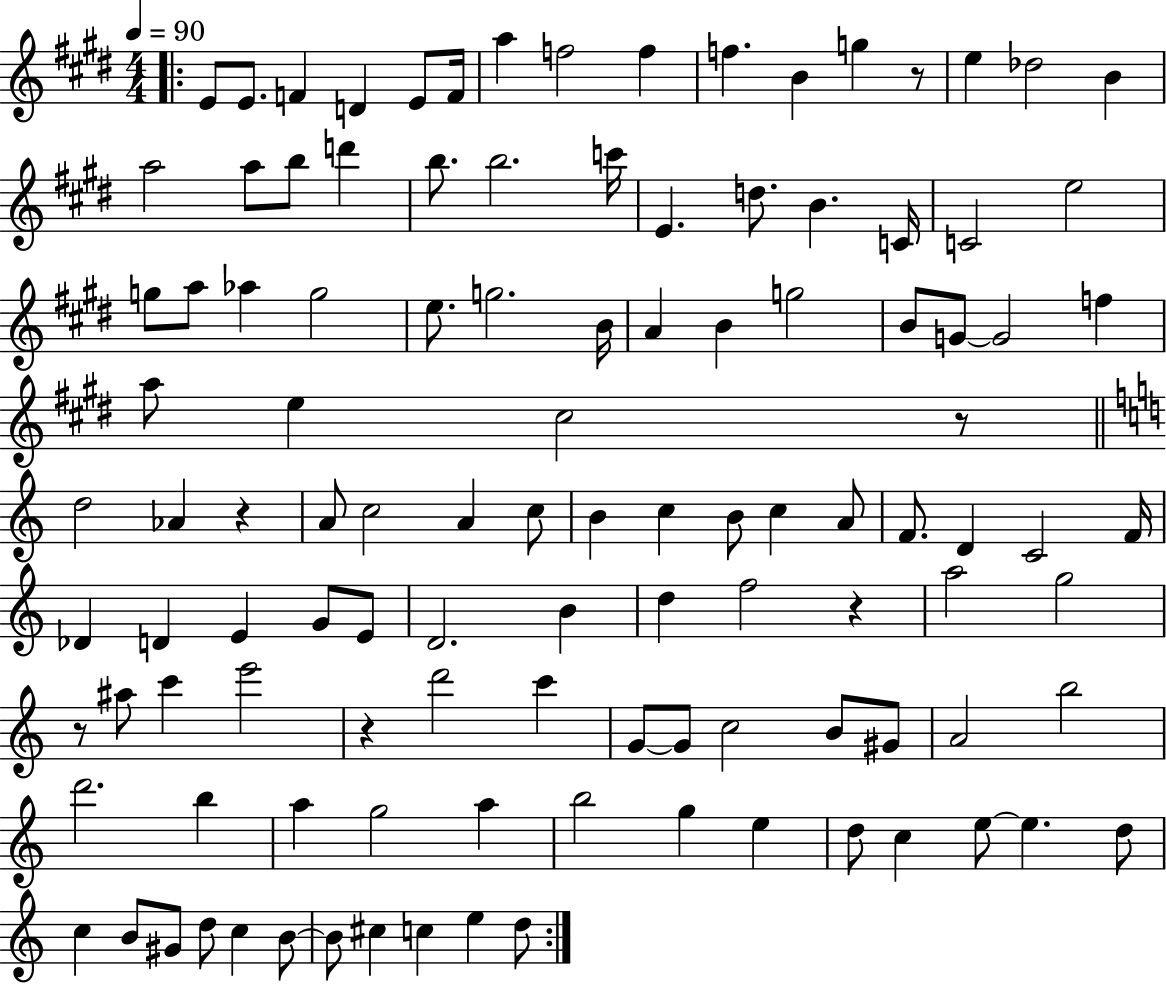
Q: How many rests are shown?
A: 6